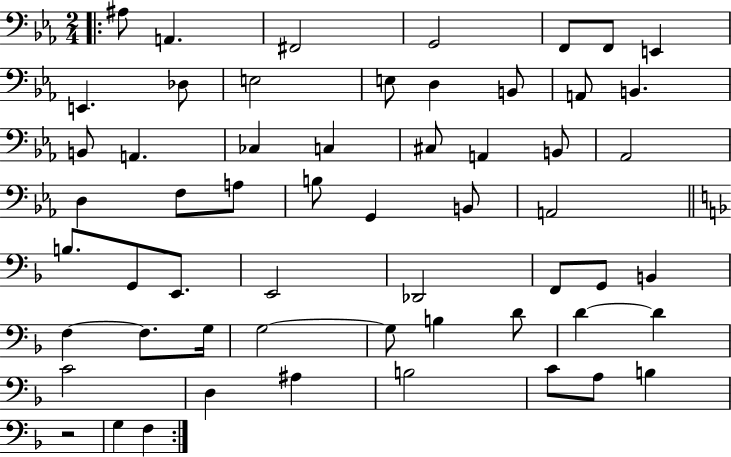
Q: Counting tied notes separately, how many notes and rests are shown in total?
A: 57